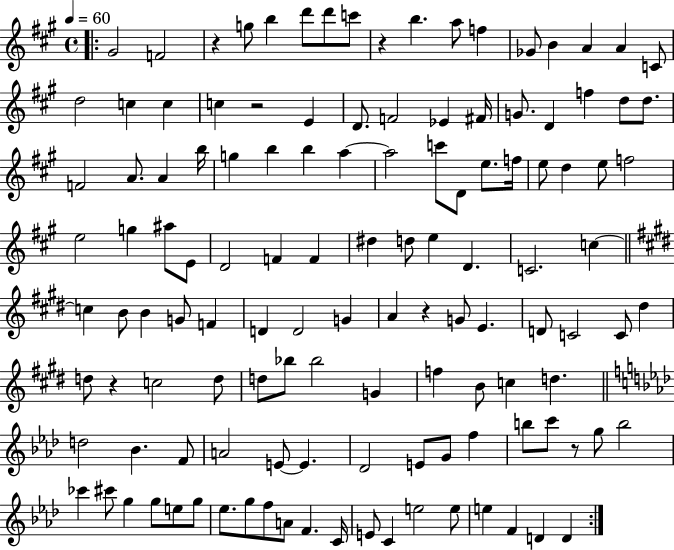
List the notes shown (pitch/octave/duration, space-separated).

G#4/h F4/h R/q G5/e B5/q D6/e D6/e C6/e R/q B5/q. A5/e F5/q Gb4/e B4/q A4/q A4/q C4/e D5/h C5/q C5/q C5/q R/h E4/q D4/e. F4/h Eb4/q F#4/s G4/e. D4/q F5/q D5/e D5/e. F4/h A4/e. A4/q B5/s G5/q B5/q B5/q A5/q A5/h C6/e D4/e E5/e. F5/s E5/e D5/q E5/e F5/h E5/h G5/q A#5/e E4/e D4/h F4/q F4/q D#5/q D5/e E5/q D4/q. C4/h. C5/q C5/q B4/e B4/q G4/e F4/q D4/q D4/h G4/q A4/q R/q G4/e E4/q. D4/e C4/h C4/e D#5/q D5/e R/q C5/h D5/e D5/e Bb5/e Bb5/h G4/q F5/q B4/e C5/q D5/q. D5/h Bb4/q. F4/e A4/h E4/e E4/q. Db4/h E4/e G4/e F5/q B5/e C6/e R/e G5/e B5/h Cb6/q C#6/e G5/q G5/e E5/e G5/e Eb5/e. G5/e F5/e A4/e F4/q. C4/s E4/e C4/q E5/h E5/e E5/q F4/q D4/q D4/q